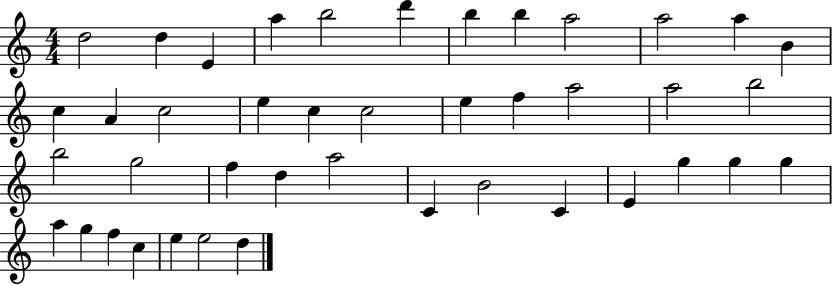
D5/h D5/q E4/q A5/q B5/h D6/q B5/q B5/q A5/h A5/h A5/q B4/q C5/q A4/q C5/h E5/q C5/q C5/h E5/q F5/q A5/h A5/h B5/h B5/h G5/h F5/q D5/q A5/h C4/q B4/h C4/q E4/q G5/q G5/q G5/q A5/q G5/q F5/q C5/q E5/q E5/h D5/q